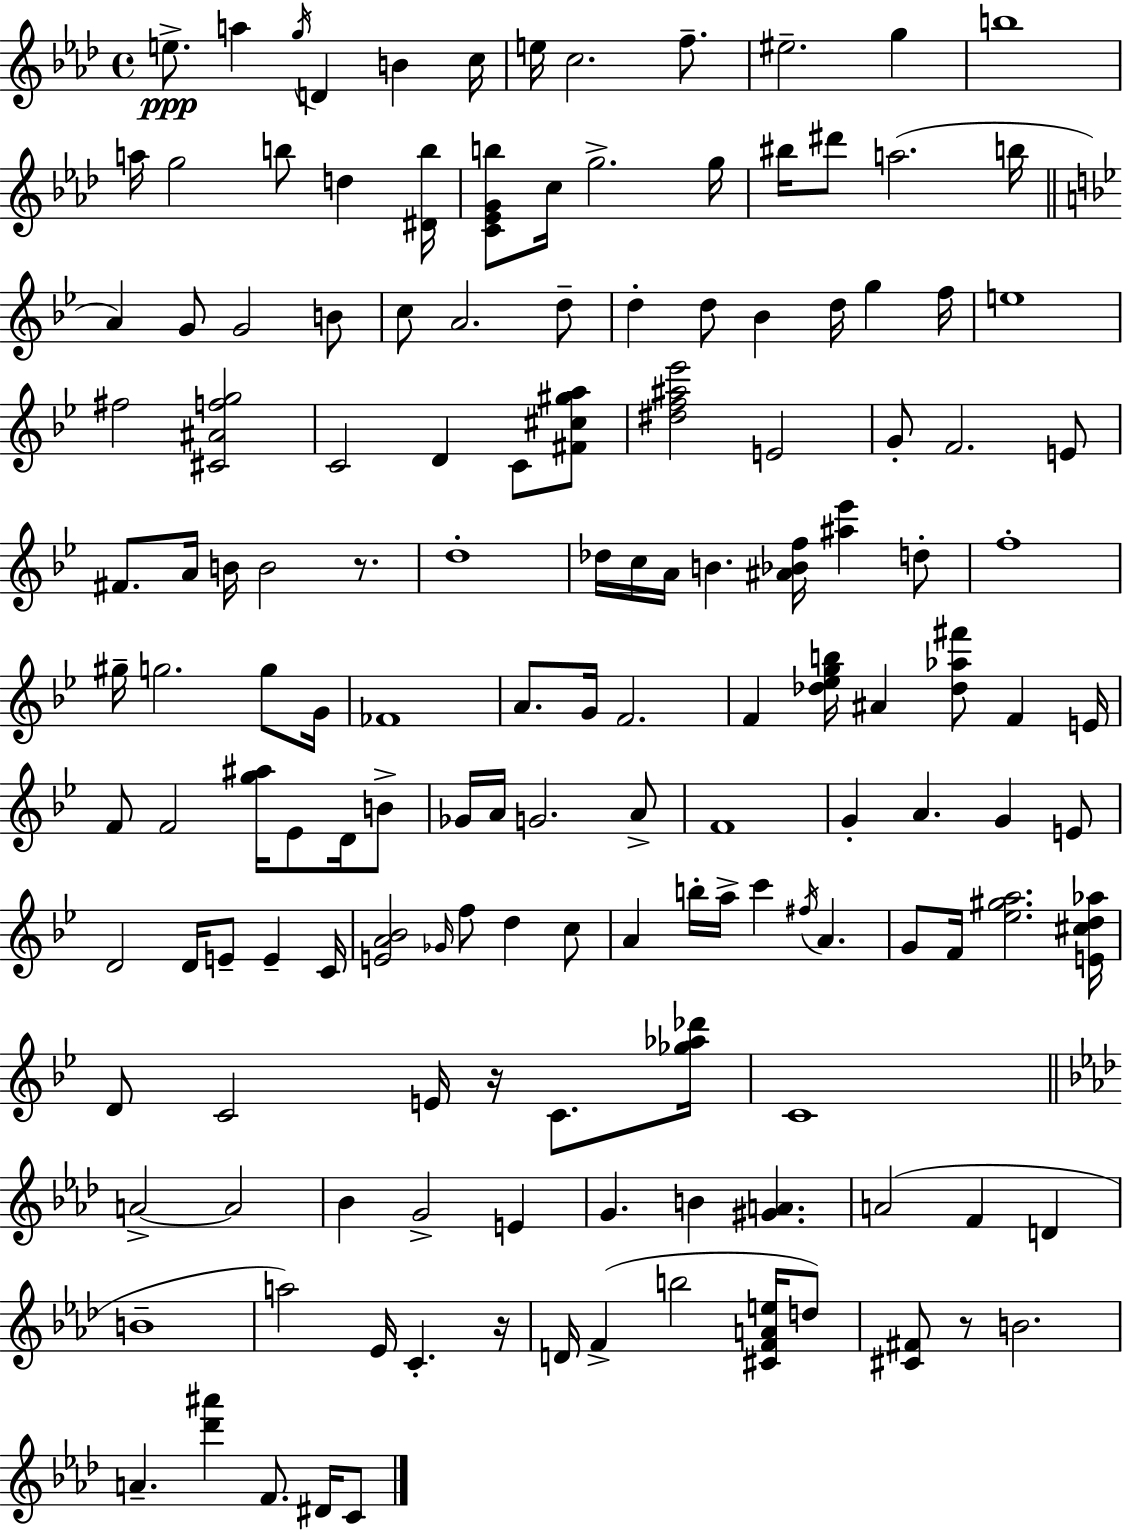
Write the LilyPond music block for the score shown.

{
  \clef treble
  \time 4/4
  \defaultTimeSignature
  \key f \minor
  e''8.->\ppp a''4 \acciaccatura { g''16 } d'4 b'4 c''16 | e''16 c''2. f''8.-- | eis''2.-- g''4 | b''1 | \break a''16 g''2 b''8 d''4 <dis' b''>16 | <c' ees' g' b''>8 c''16 g''2.-> g''16 | bis''16 dis'''8 a''2.( b''16 | \bar "||" \break \key g \minor a'4) g'8 g'2 b'8 | c''8 a'2. d''8-- | d''4-. d''8 bes'4 d''16 g''4 f''16 | e''1 | \break fis''2 <cis' ais' f'' g''>2 | c'2 d'4 c'8 <fis' cis'' gis'' a''>8 | <dis'' f'' ais'' ees'''>2 e'2 | g'8-. f'2. e'8 | \break fis'8. a'16 b'16 b'2 r8. | d''1-. | des''16 c''16 a'16 b'4. <ais' bes' f''>16 <ais'' ees'''>4 d''8-. | f''1-. | \break gis''16-- g''2. g''8 g'16 | fes'1 | a'8. g'16 f'2. | f'4 <des'' ees'' g'' b''>16 ais'4 <des'' aes'' fis'''>8 f'4 e'16 | \break f'8 f'2 <g'' ais''>16 ees'8 d'16 b'8-> | ges'16 a'16 g'2. a'8-> | f'1 | g'4-. a'4. g'4 e'8 | \break d'2 d'16 e'8-- e'4-- c'16 | <e' a' bes'>2 \grace { ges'16 } f''8 d''4 c''8 | a'4 b''16-. a''16-> c'''4 \acciaccatura { fis''16 } a'4. | g'8 f'16 <ees'' gis'' a''>2. <e' cis'' d'' aes''>16 | \break d'8 c'2 e'16 r16 c'8. <ges'' aes'' des'''>16 | c'1 | \bar "||" \break \key aes \major a'2->~ a'2 | bes'4 g'2-> e'4 | g'4. b'4 <gis' a'>4. | a'2( f'4 d'4 | \break b'1-- | a''2) ees'16 c'4.-. r16 | d'16 f'4->( b''2 <cis' f' a' e''>16 d''8) | <cis' fis'>8 r8 b'2. | \break a'4.-- <des''' ais'''>4 f'8. dis'16 c'8 | \bar "|."
}